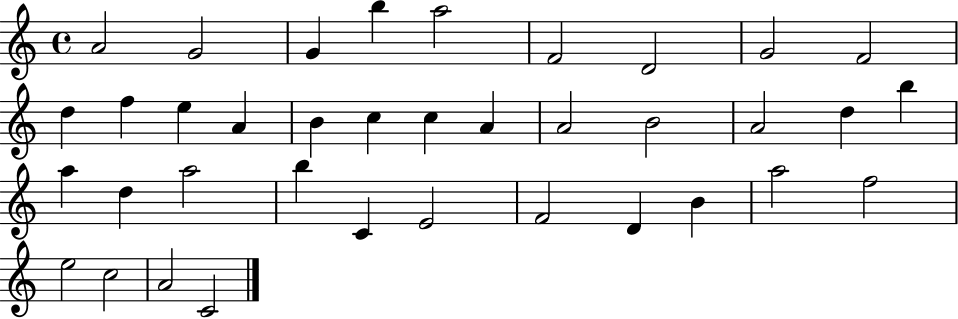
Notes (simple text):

A4/h G4/h G4/q B5/q A5/h F4/h D4/h G4/h F4/h D5/q F5/q E5/q A4/q B4/q C5/q C5/q A4/q A4/h B4/h A4/h D5/q B5/q A5/q D5/q A5/h B5/q C4/q E4/h F4/h D4/q B4/q A5/h F5/h E5/h C5/h A4/h C4/h